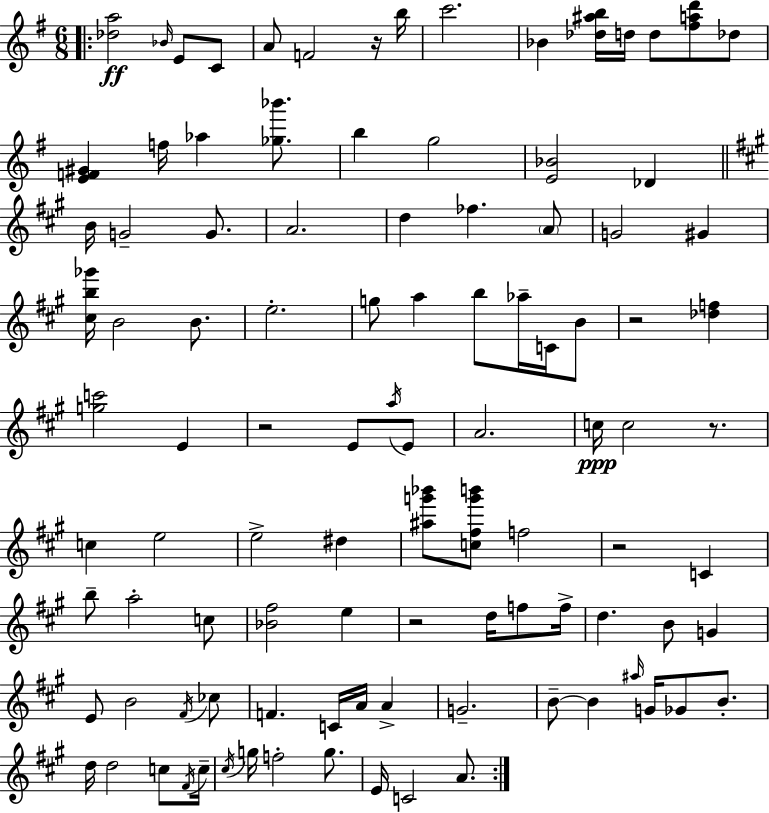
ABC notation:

X:1
T:
M:6/8
L:1/8
K:G
|: !ff![_da]4 {_B/2} E C | A =F4 z/2 b/2 | c'6 | _B2 [_d^a=b]/2 =d/2 =d [f=a=d'] _d |
[E=F^G]2 =f/2 _a2 [_g_b']3/2 | b2 g4 | [E_B]4 _D2 ||
K:A
B/2 !tenuto!=G4 =G3/2 | A6 | d2 _f3 A | =G4 ^G2 |
[cb_g']/2 B4 B3/2 | .e6 | =g a2 b !tenuto!_a/2 =C/2 B | z4 [_d=f]2 |
[=g=c']4 E2 | z4 E {/a/2} E | A6 | !ppp!=c/2 =c4 z3/2 |
=c2 e4 | !accent!e4 ^d2 | [^a=g'_b'] [=cf=g'=b'] =f4 | z4 =C2 |
!tenuto!b .a4 =c | [_Bf]4 e2 | z4 d/2 =f !accent!=f/2 | d3 B =G2 |
E B4 {/F/2} _c | =F3 =C/2 A/2 !accent!A2 | !tenuto!=G6 | !tenuto!B- B2 {^a/2} =G/2 _G .B3/2 |
d/2 d4 =c {/F/2} !tenuto!=c/2 | {/c/2} =g/2 .=f4 =g3/2 | E/2 =C4 A3/2 :|